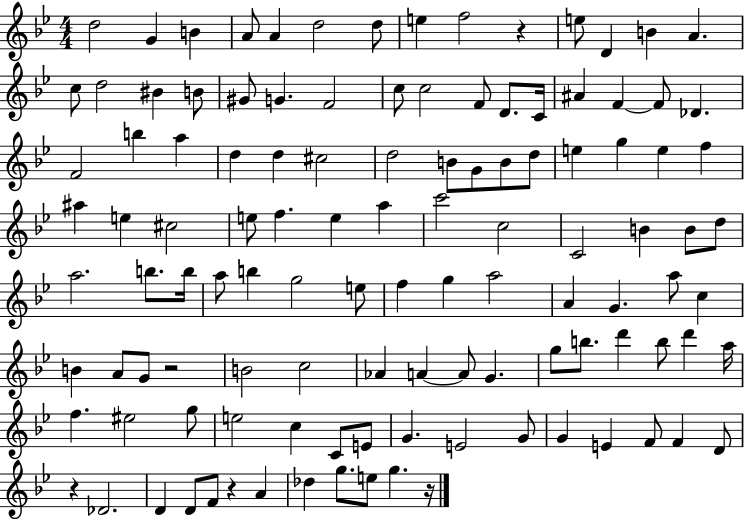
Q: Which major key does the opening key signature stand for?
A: Bb major